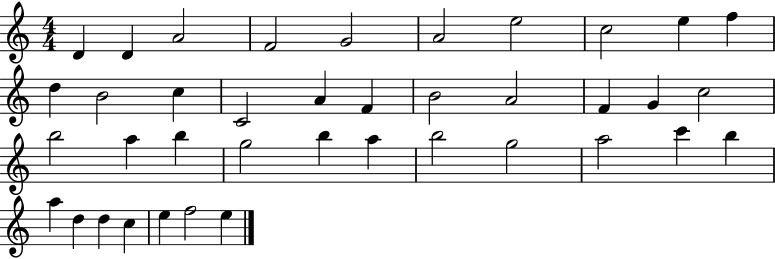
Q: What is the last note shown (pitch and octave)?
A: E5